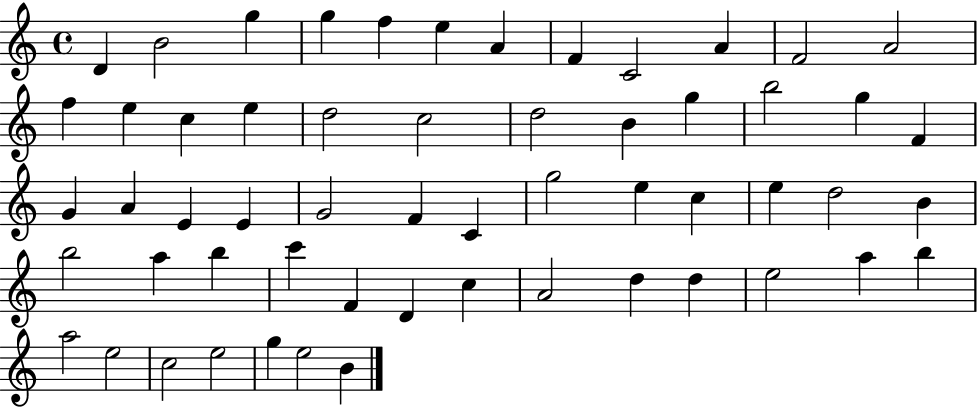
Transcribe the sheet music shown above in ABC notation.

X:1
T:
M:C
L:1/8
K:C
D2 B4 g2 | g2 f2 e2 A2 | F2 C4 A2 | F4 A4 |
f2 e2 c2 e2 | d4 c4 | d4 B2 g2 | b4 g2 F2 |
G2 A2 E2 E2 | G4 F2 C2 | g4 e2 c2 | e2 d4 B2 |
b4 a2 b2 | c'2 F2 D2 c2 | A4 d2 d2 | e4 a2 b2 |
a4 e4 | c4 e4 | g2 e4 B2 |]